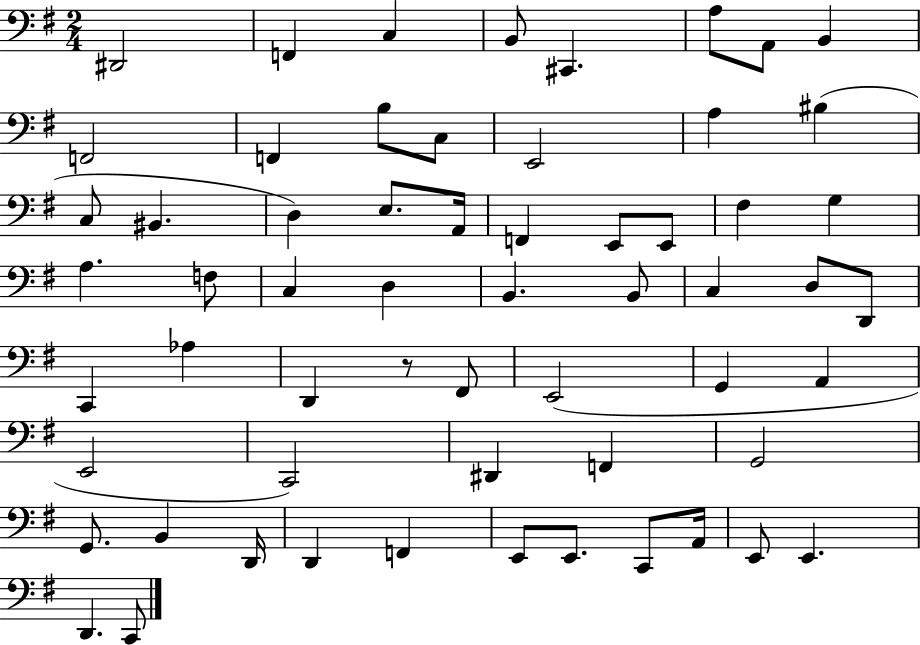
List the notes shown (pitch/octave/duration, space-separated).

D#2/h F2/q C3/q B2/e C#2/q. A3/e A2/e B2/q F2/h F2/q B3/e C3/e E2/h A3/q B#3/q C3/e B#2/q. D3/q E3/e. A2/s F2/q E2/e E2/e F#3/q G3/q A3/q. F3/e C3/q D3/q B2/q. B2/e C3/q D3/e D2/e C2/q Ab3/q D2/q R/e F#2/e E2/h G2/q A2/q E2/h C2/h D#2/q F2/q G2/h G2/e. B2/q D2/s D2/q F2/q E2/e E2/e. C2/e A2/s E2/e E2/q. D2/q. C2/e